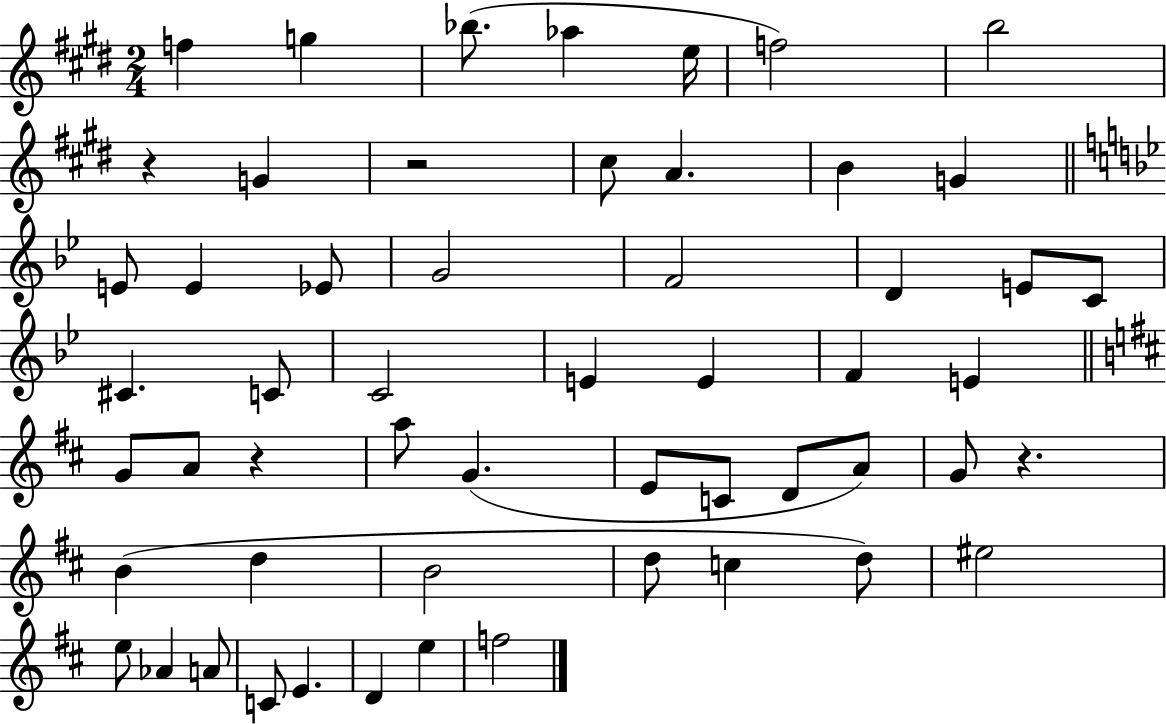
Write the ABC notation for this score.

X:1
T:
M:2/4
L:1/8
K:E
=f2 =g2 | (_b3/2 _a2 e/2 | =f4) | b4 |
z2 =G2 | z4 | c A3 | B2 =G2 ||
K:Bb
=E =E2 _E | G4 | F4 | D2 =E C |
^C3 =C | C4 | =E2 =E2 | F2 =E2 ||
K:D
G A z2 | a (G3 | E =C D A) | G z3 |
(B2 d2 | B4 | d =c2 d) | ^e4 |
e _A2 =A | =C E3 | D2 e2 | =f4 |]